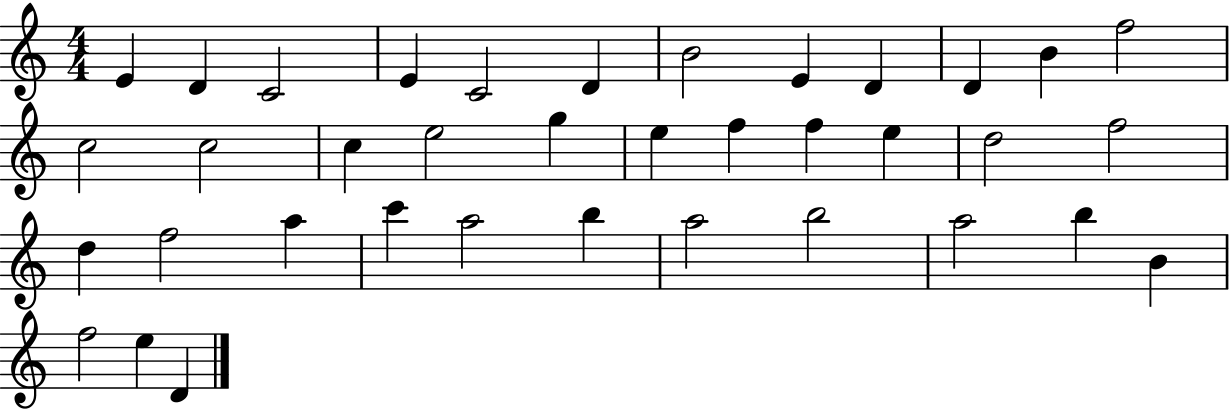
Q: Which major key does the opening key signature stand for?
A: C major